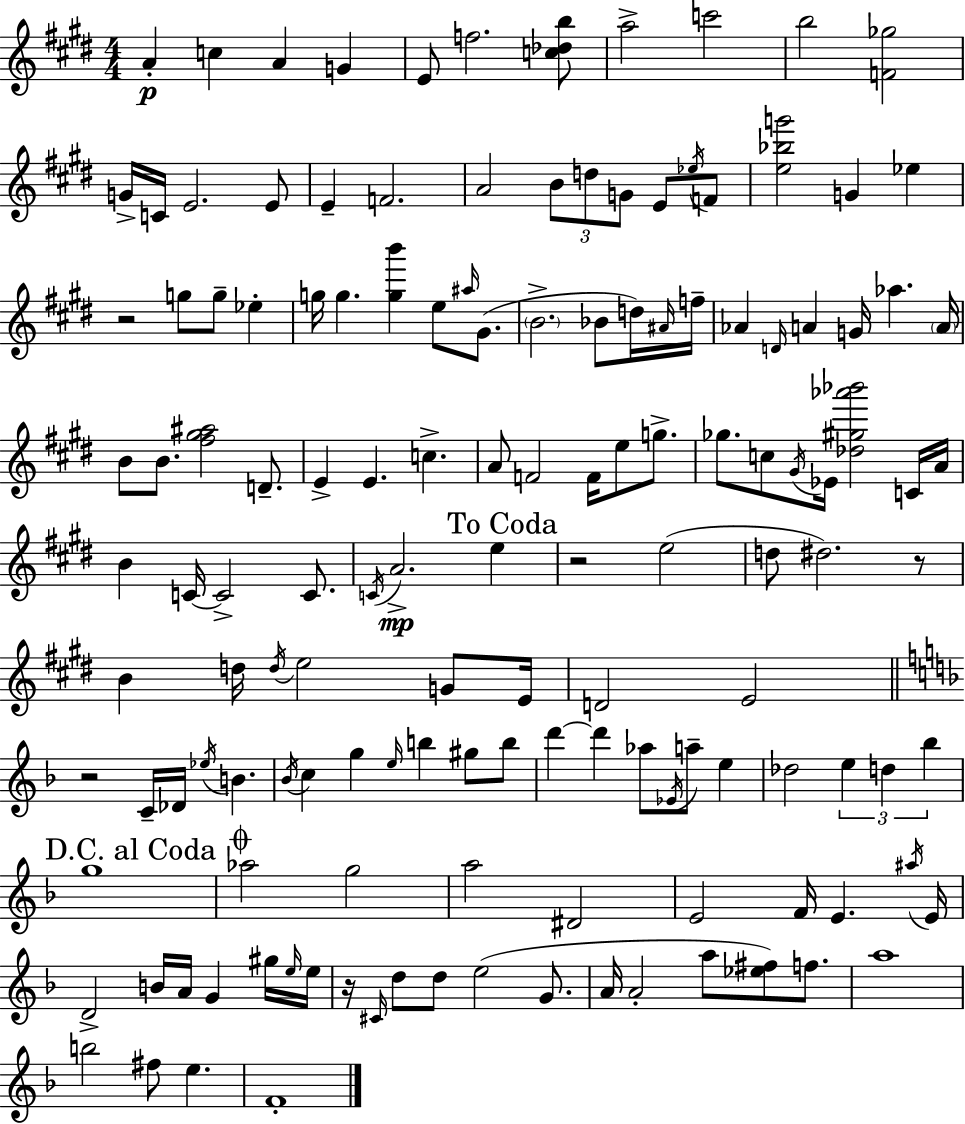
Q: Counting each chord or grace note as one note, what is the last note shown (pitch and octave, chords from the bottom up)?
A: F4